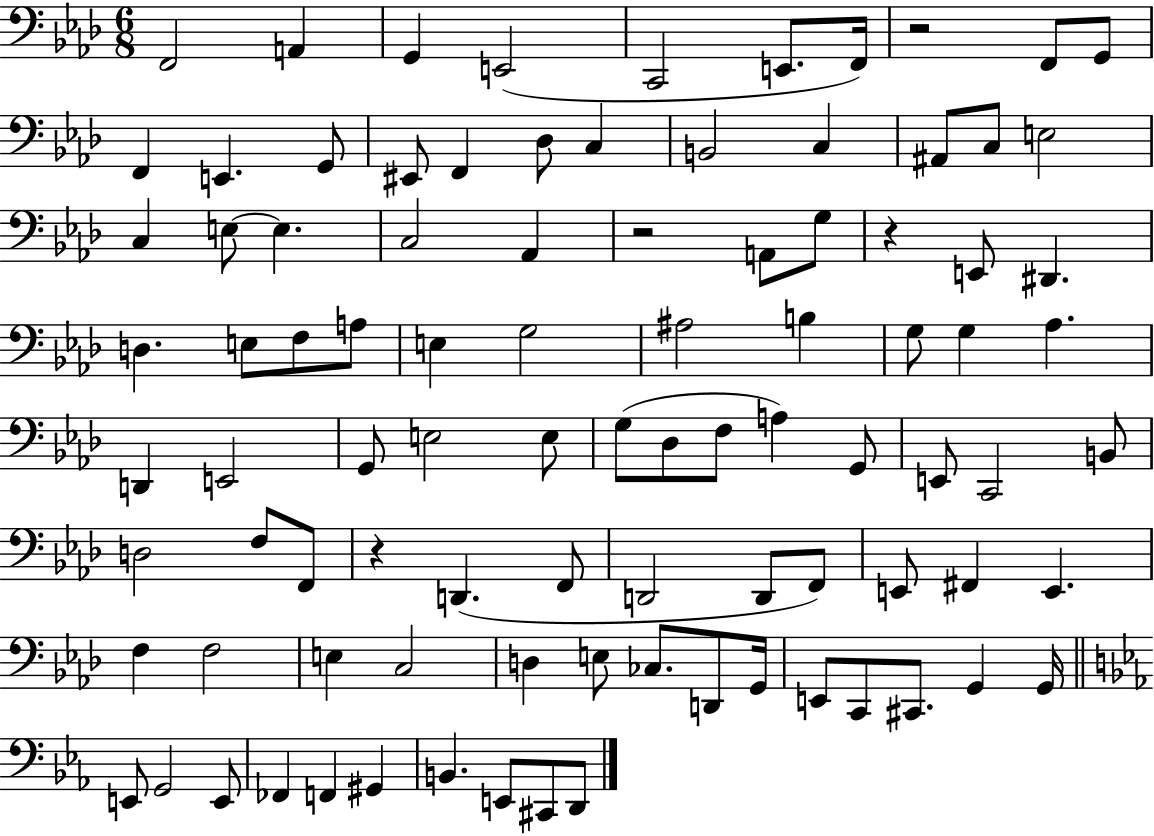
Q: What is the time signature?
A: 6/8